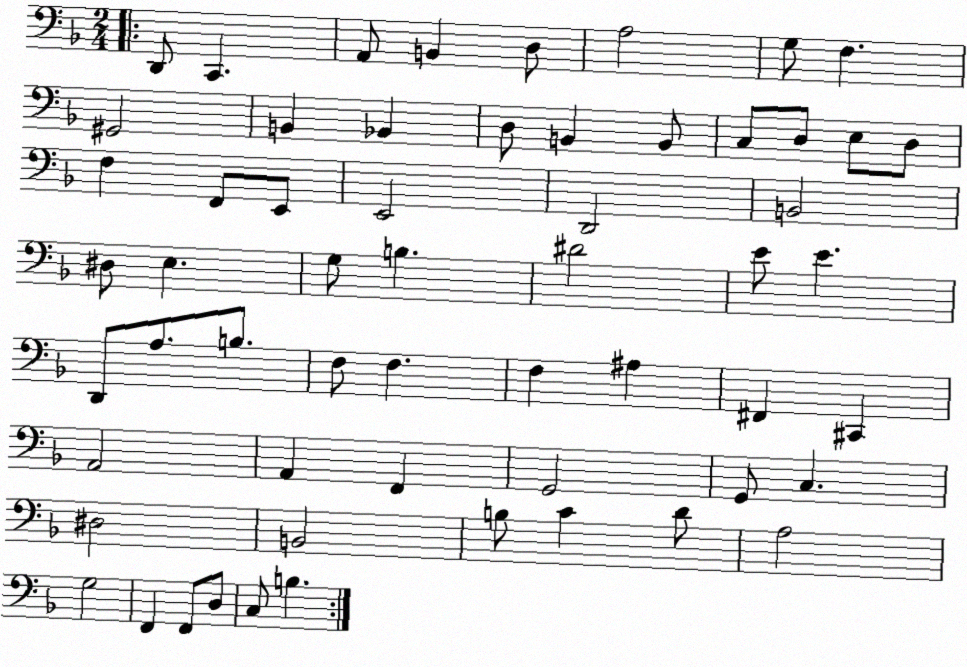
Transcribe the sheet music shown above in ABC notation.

X:1
T:
M:2/4
L:1/8
K:F clef=bass
|: D,, C,,3 | A,, =B,,2 D, | A,4 | G, F,3 |
^G,,4 | =B,,2 _B,,2 | D, =B,,2 =B,, | C, D, E, D, |
F,2 F,, E,, | E,,4 | D,,4 | =B,,4 |
^D, E,3 | G, =B,3 | ^D4 | E E3 |
D,, A,3/2 =B,3/2 | F, F,3 | F,2 ^A,2 | ^F,,2 ^C,,2 |
A,,4 | A,,2 F,,2 | G,,4 | G,, C,3 |
^D,4 | =B,,4 | =B, C2 D | A,4 |
G,4 | F,,2 F,, D, | C, =B,3 :|